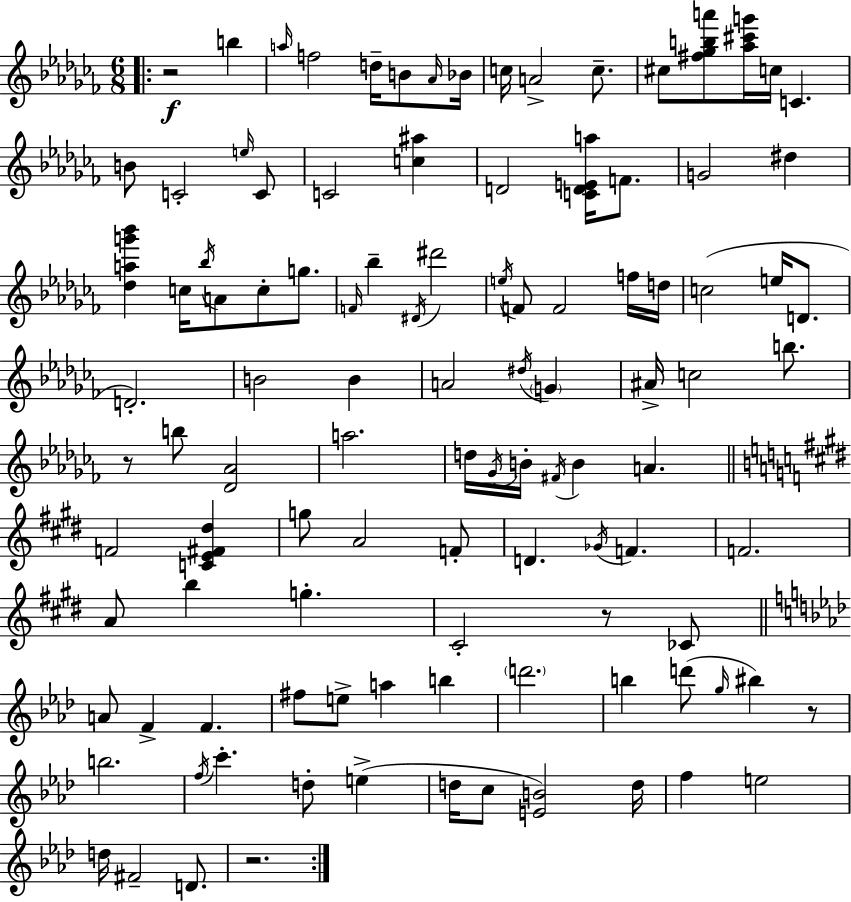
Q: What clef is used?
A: treble